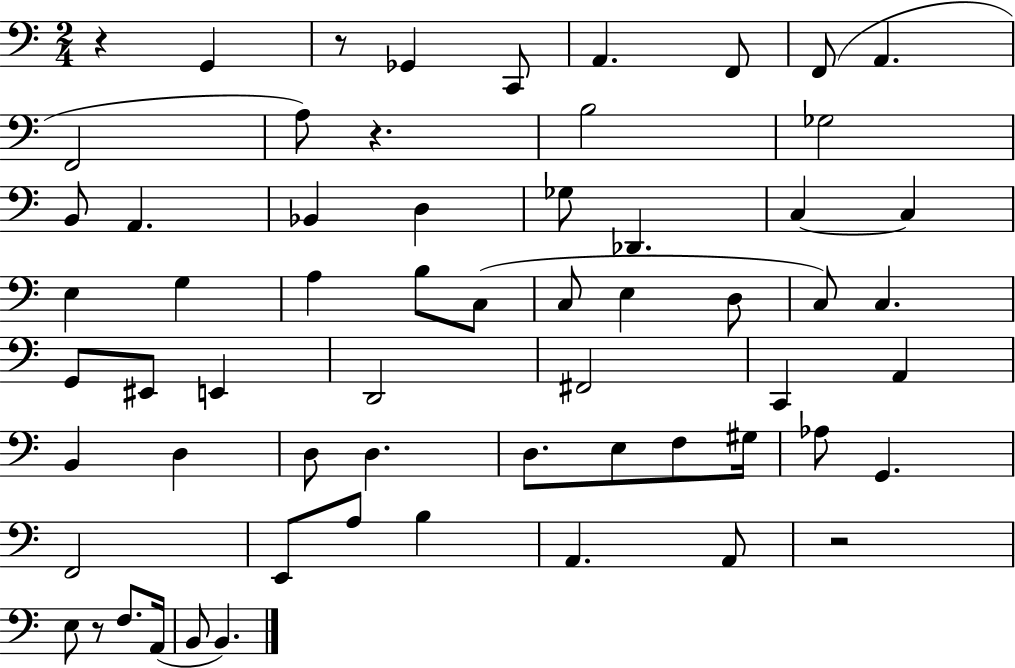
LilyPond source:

{
  \clef bass
  \numericTimeSignature
  \time 2/4
  \key c \major
  r4 g,4 | r8 ges,4 c,8 | a,4. f,8 | f,8( a,4. | \break f,2 | a8) r4. | b2 | ges2 | \break b,8 a,4. | bes,4 d4 | ges8 des,4. | c4~ c4 | \break e4 g4 | a4 b8 c8( | c8 e4 d8 | c8) c4. | \break g,8 eis,8 e,4 | d,2 | fis,2 | c,4 a,4 | \break b,4 d4 | d8 d4. | d8. e8 f8 gis16 | aes8 g,4. | \break f,2 | e,8 a8 b4 | a,4. a,8 | r2 | \break e8 r8 f8. a,16( | b,8 b,4.) | \bar "|."
}